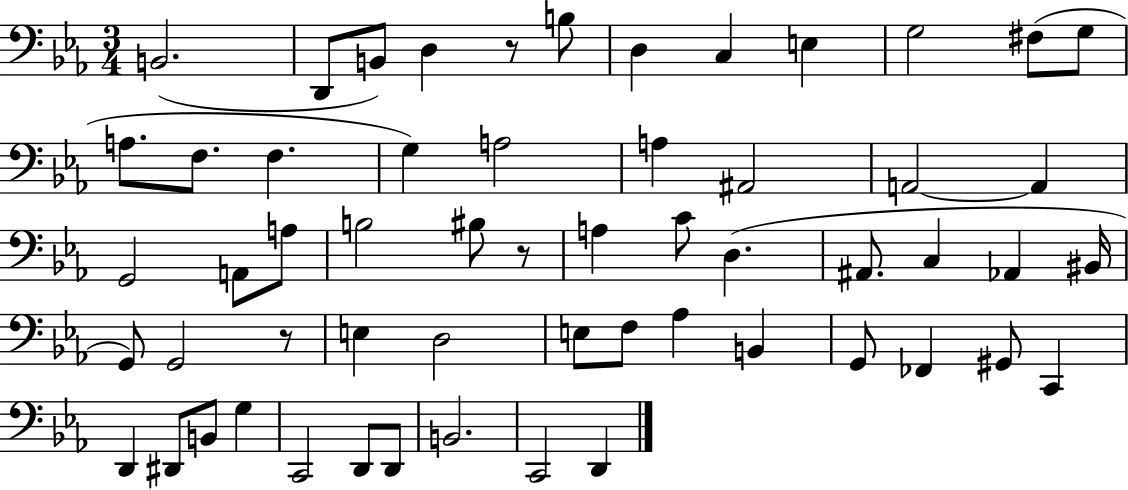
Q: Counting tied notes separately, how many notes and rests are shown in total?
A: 57